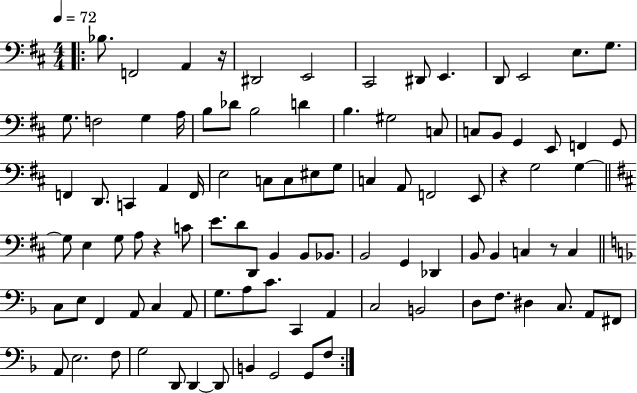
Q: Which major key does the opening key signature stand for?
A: D major